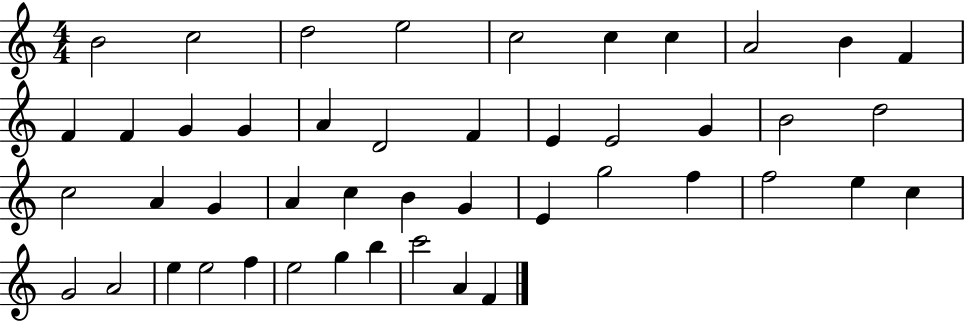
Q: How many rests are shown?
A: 0